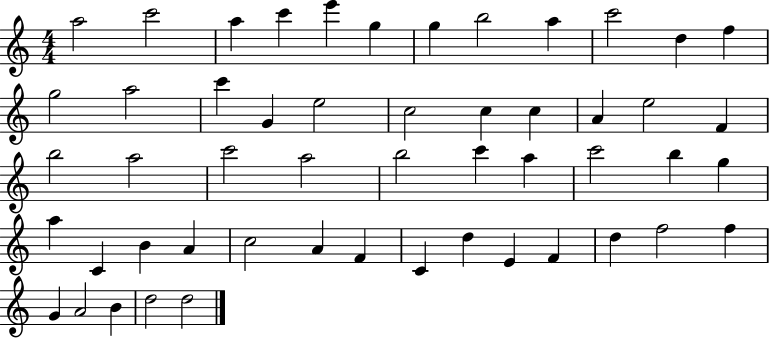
X:1
T:
M:4/4
L:1/8
K:C
a4 c'4 | a2 c'2 e'2 g2 | g2 b4 a2 | c'4 d2 f2 |
g4 a4 | c'2 G2 e4 | c4 c2 c2 | A2 e4 F2 |
b4 a4 | c'4 a4 | b4 c'2 a2 | c'4 b2 g2 |
a2 C2 B2 A2 | c4 A2 F2 | C2 d2 E2 F2 | d2 f4 f2 |
G2 A4 B2 | d4 d4 |]